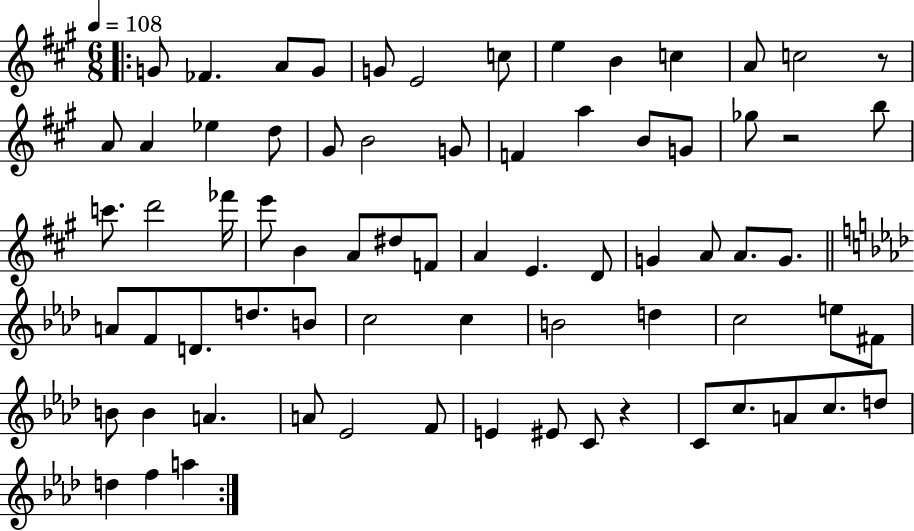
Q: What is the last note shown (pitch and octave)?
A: A5